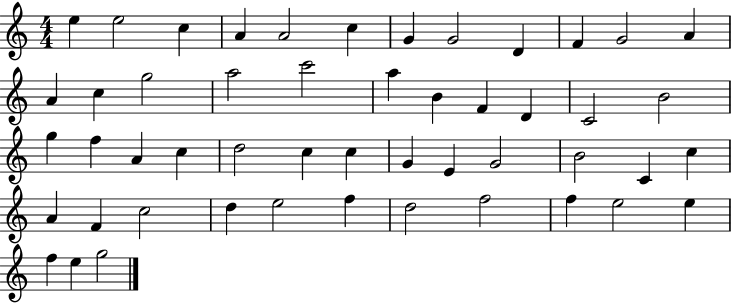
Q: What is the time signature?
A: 4/4